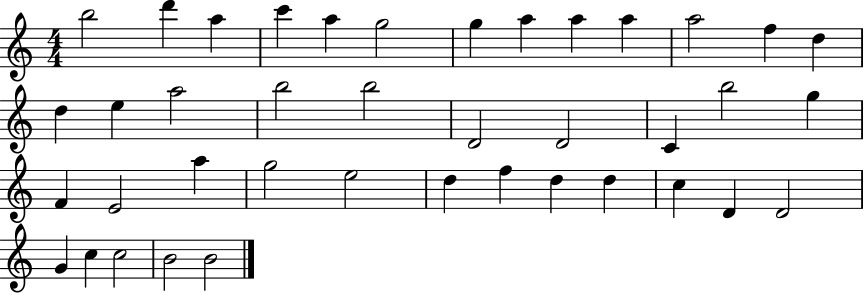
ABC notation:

X:1
T:
M:4/4
L:1/8
K:C
b4 d'2 a2 | c'2 a2 g4 | g2 a2 a2 a2 | a4 f2 d2 |
d2 e2 a4 | b4 b4 | D4 D4 | C2 b4 g2 |
F2 E4 a2 | g4 e4 | d2 f2 d2 d2 | c2 D2 D4 |
G2 c2 c4 | B4 B4 |]